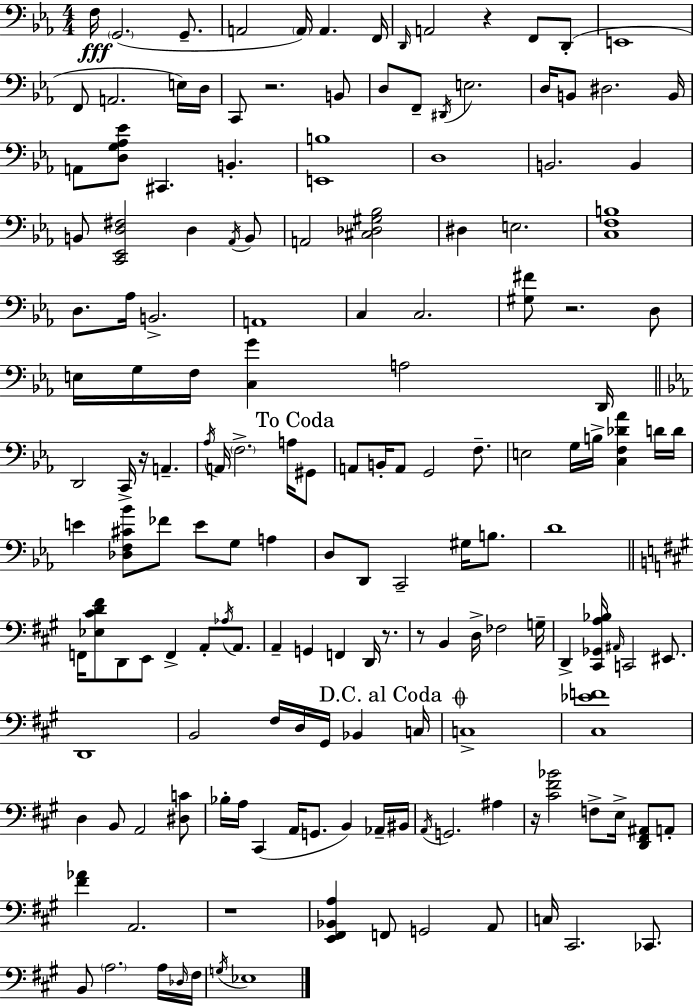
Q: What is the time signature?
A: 4/4